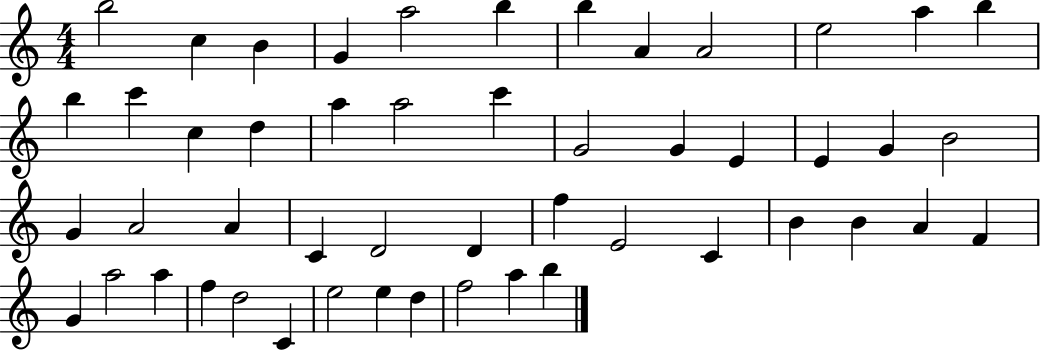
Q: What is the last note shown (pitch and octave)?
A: B5